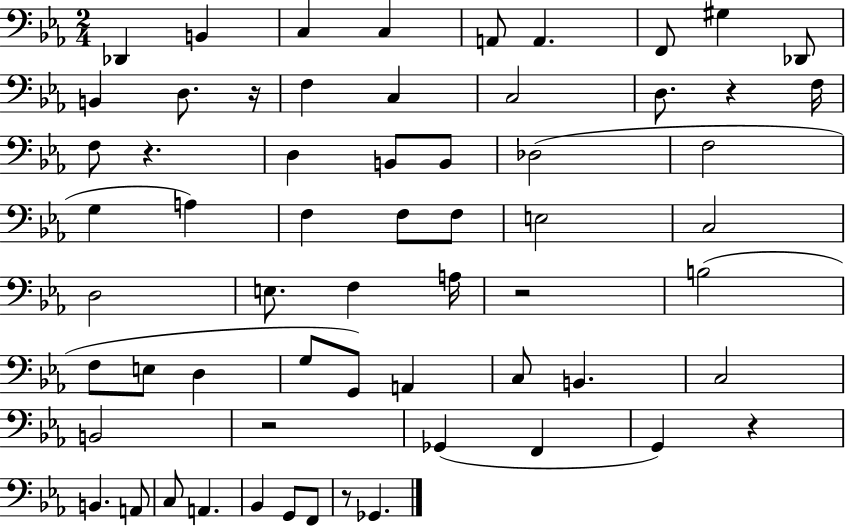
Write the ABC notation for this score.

X:1
T:
M:2/4
L:1/8
K:Eb clef=bass
_D,,2 =B,,2 | C,2 C,2 | =A,, =A,,3 | F,, ^G,2 _D,, |
=B,,2 D,3/2 z/2 | F,2 C,2 | C,4 | D,3/2 z2 F,/2 |
F, z3 | D,2 =B,, =B,, | (_D,4 | F,4 |
G,2 =A,2) | F,2 F, F, | =E,4 | C,4 |
D,4 | =E,3/2 F,2 =A,/2 | z4 | (=B,4 |
F, =E, D,2 | G, G,,) =A,,2 | C, =B,,3 | C,4 |
=B,,4 | z4 | (_G,,2 F,,2 | G,,2) z2 |
=B,,3 =A,, | C, =A,,3 | B,,2 G,, F,, | z _G,,3 |]